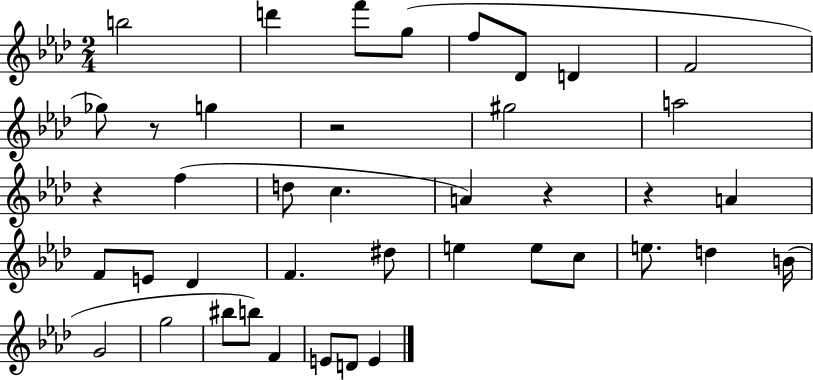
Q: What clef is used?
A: treble